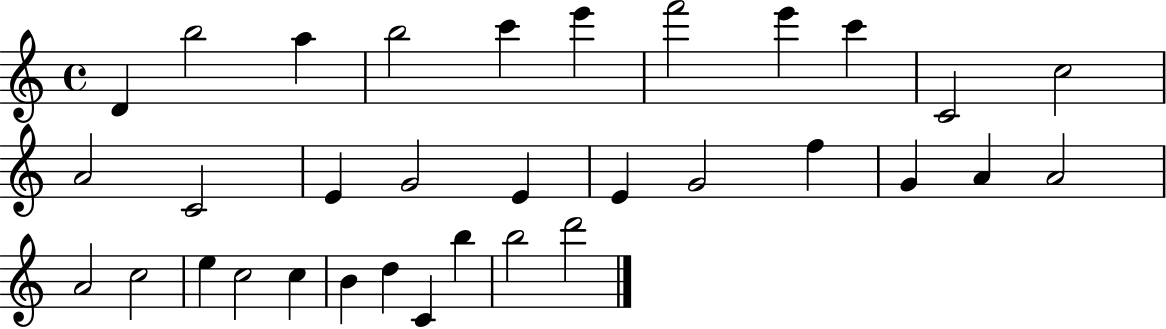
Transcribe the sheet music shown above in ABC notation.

X:1
T:
M:C
L:1/8
K:C
D2 b4 a2 | b4 c'2 e'2 | f'4 e'2 c'2 | C4 c4 |
A4 C4 | E2 G4 E2 | E2 G4 f2 | G2 A2 A4 |
A4 c4 | e2 c4 c2 | B2 d2 C2 b2 | b4 d'4 |]